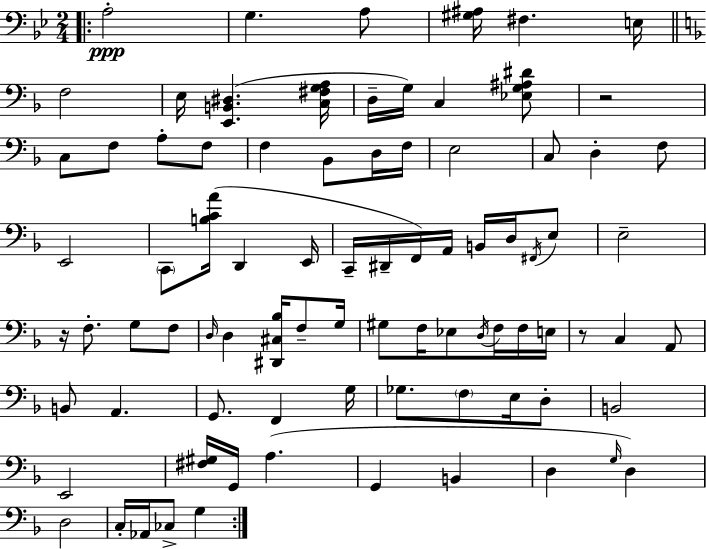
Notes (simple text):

A3/h G3/q. A3/e [G#3,A#3]/s F#3/q. E3/s F3/h E3/s [E2,B2,D#3]/q. [C3,F#3,G3,A3]/s D3/s G3/s C3/q [Eb3,G3,A#3,D#4]/e R/h C3/e F3/e A3/e F3/e F3/q Bb2/e D3/s F3/s E3/h C3/e D3/q F3/e E2/h C2/e [B3,C4,A4]/s D2/q E2/s C2/s D#2/s F2/s A2/s B2/s D3/s {F#2/s} E3/e E3/h R/s F3/e. G3/e F3/e {D3/s} D3/q [D#2,C#3,Bb3]/s F3/e G3/s G#3/e F3/s Eb3/e {D3/s} F3/s F3/s E3/s R/e C3/q A2/e B2/e A2/q. G2/e. F2/q G3/s Gb3/e. F3/e E3/s D3/e B2/h E2/h [F#3,G#3]/s G2/s A3/q. G2/q B2/q D3/q {G3/s} D3/q D3/h C3/s Ab2/s Cb3/e G3/q